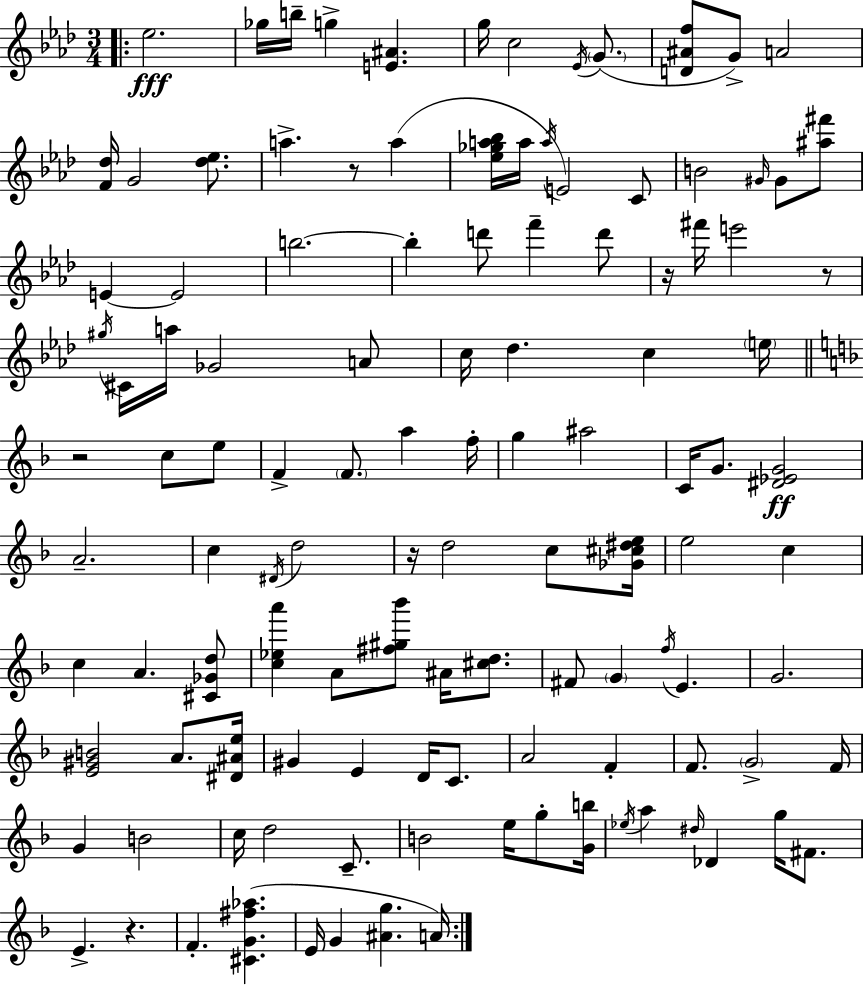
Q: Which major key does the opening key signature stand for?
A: Ab major